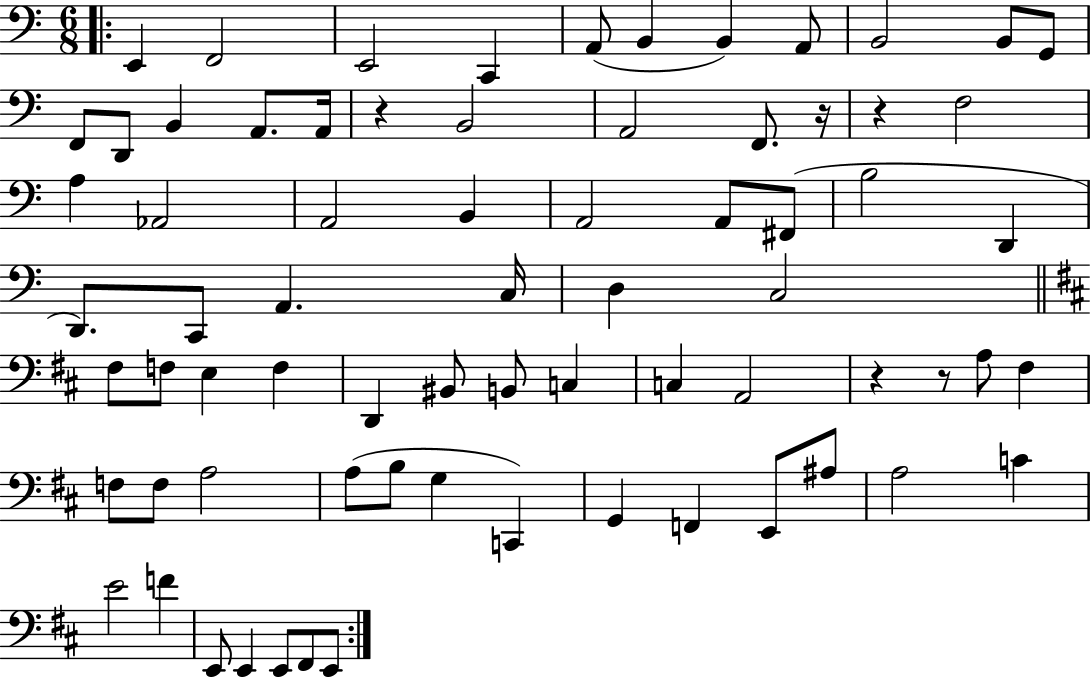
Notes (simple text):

E2/q F2/h E2/h C2/q A2/e B2/q B2/q A2/e B2/h B2/e G2/e F2/e D2/e B2/q A2/e. A2/s R/q B2/h A2/h F2/e. R/s R/q F3/h A3/q Ab2/h A2/h B2/q A2/h A2/e F#2/e B3/h D2/q D2/e. C2/e A2/q. C3/s D3/q C3/h F#3/e F3/e E3/q F3/q D2/q B#2/e B2/e C3/q C3/q A2/h R/q R/e A3/e F#3/q F3/e F3/e A3/h A3/e B3/e G3/q C2/q G2/q F2/q E2/e A#3/e A3/h C4/q E4/h F4/q E2/e E2/q E2/e F#2/e E2/e